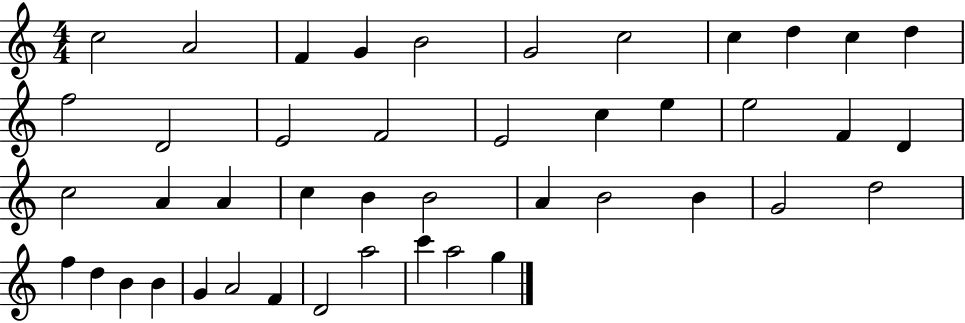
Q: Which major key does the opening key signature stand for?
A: C major